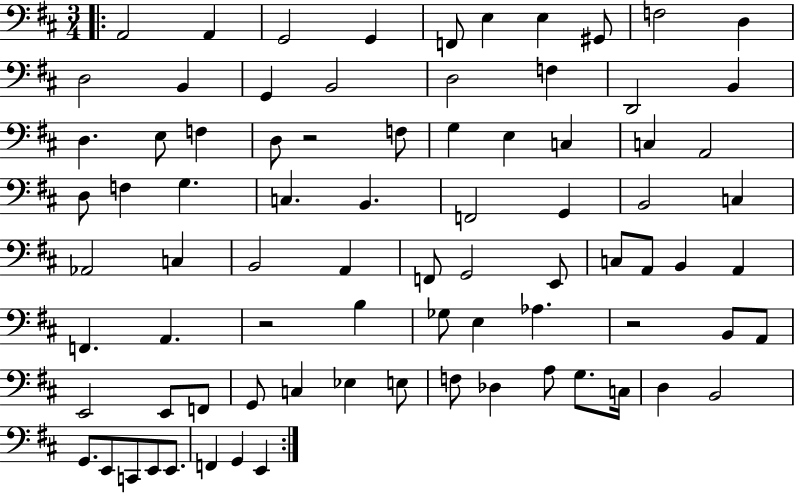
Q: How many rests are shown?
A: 3